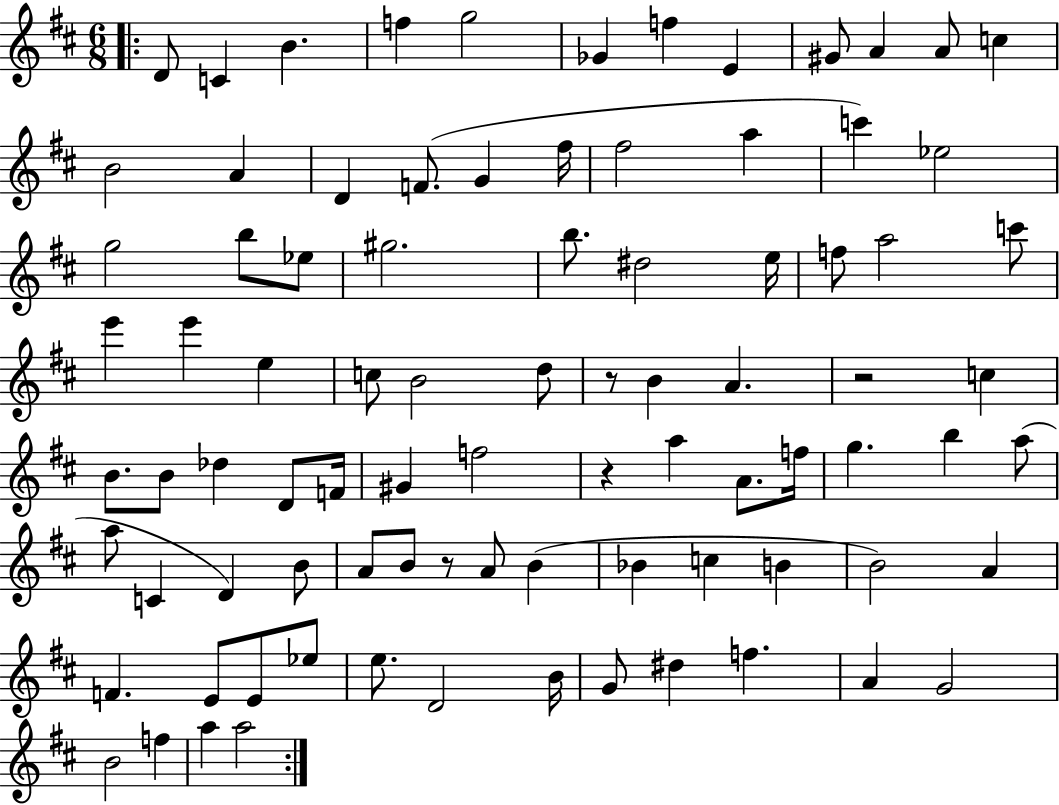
{
  \clef treble
  \numericTimeSignature
  \time 6/8
  \key d \major
  \repeat volta 2 { \bar ".|:" d'8 c'4 b'4. | f''4 g''2 | ges'4 f''4 e'4 | gis'8 a'4 a'8 c''4 | \break b'2 a'4 | d'4 f'8.( g'4 fis''16 | fis''2 a''4 | c'''4) ees''2 | \break g''2 b''8 ees''8 | gis''2. | b''8. dis''2 e''16 | f''8 a''2 c'''8 | \break e'''4 e'''4 e''4 | c''8 b'2 d''8 | r8 b'4 a'4. | r2 c''4 | \break b'8. b'8 des''4 d'8 f'16 | gis'4 f''2 | r4 a''4 a'8. f''16 | g''4. b''4 a''8( | \break a''8 c'4 d'4) b'8 | a'8 b'8 r8 a'8 b'4( | bes'4 c''4 b'4 | b'2) a'4 | \break f'4. e'8 e'8 ees''8 | e''8. d'2 b'16 | g'8 dis''4 f''4. | a'4 g'2 | \break b'2 f''4 | a''4 a''2 | }
}